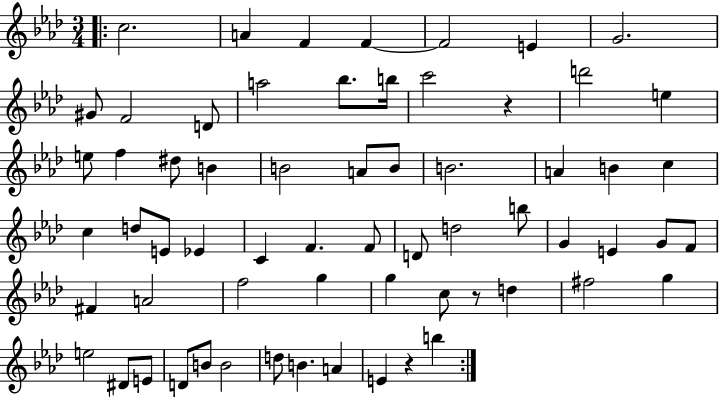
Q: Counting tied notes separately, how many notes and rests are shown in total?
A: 64